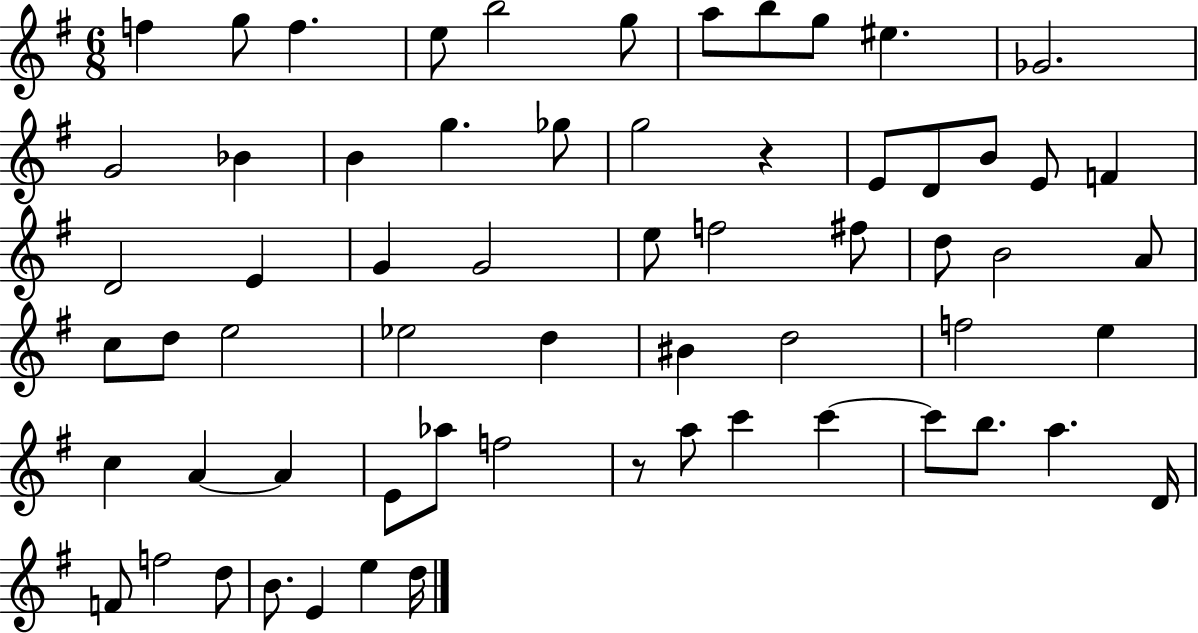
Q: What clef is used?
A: treble